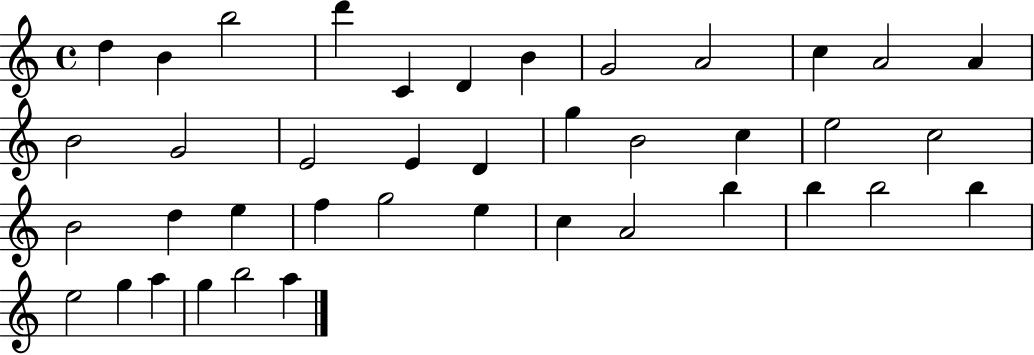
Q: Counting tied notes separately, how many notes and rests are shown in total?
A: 40